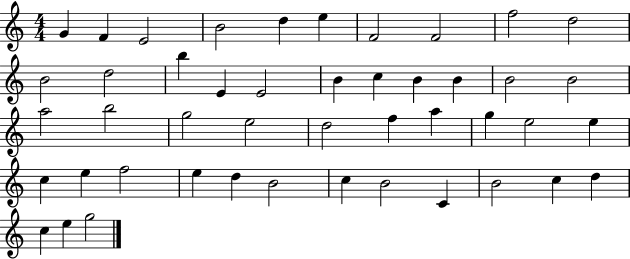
G4/q F4/q E4/h B4/h D5/q E5/q F4/h F4/h F5/h D5/h B4/h D5/h B5/q E4/q E4/h B4/q C5/q B4/q B4/q B4/h B4/h A5/h B5/h G5/h E5/h D5/h F5/q A5/q G5/q E5/h E5/q C5/q E5/q F5/h E5/q D5/q B4/h C5/q B4/h C4/q B4/h C5/q D5/q C5/q E5/q G5/h